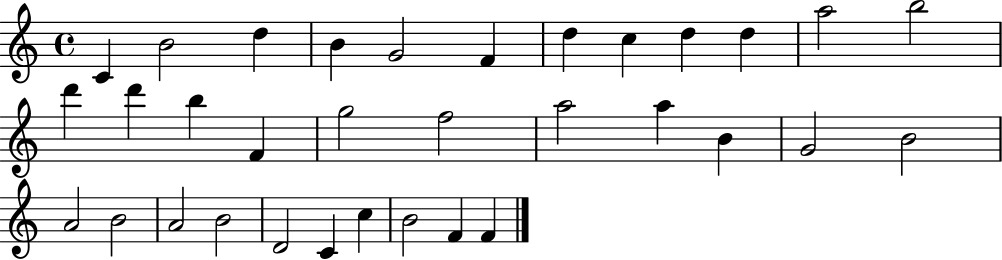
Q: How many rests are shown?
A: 0